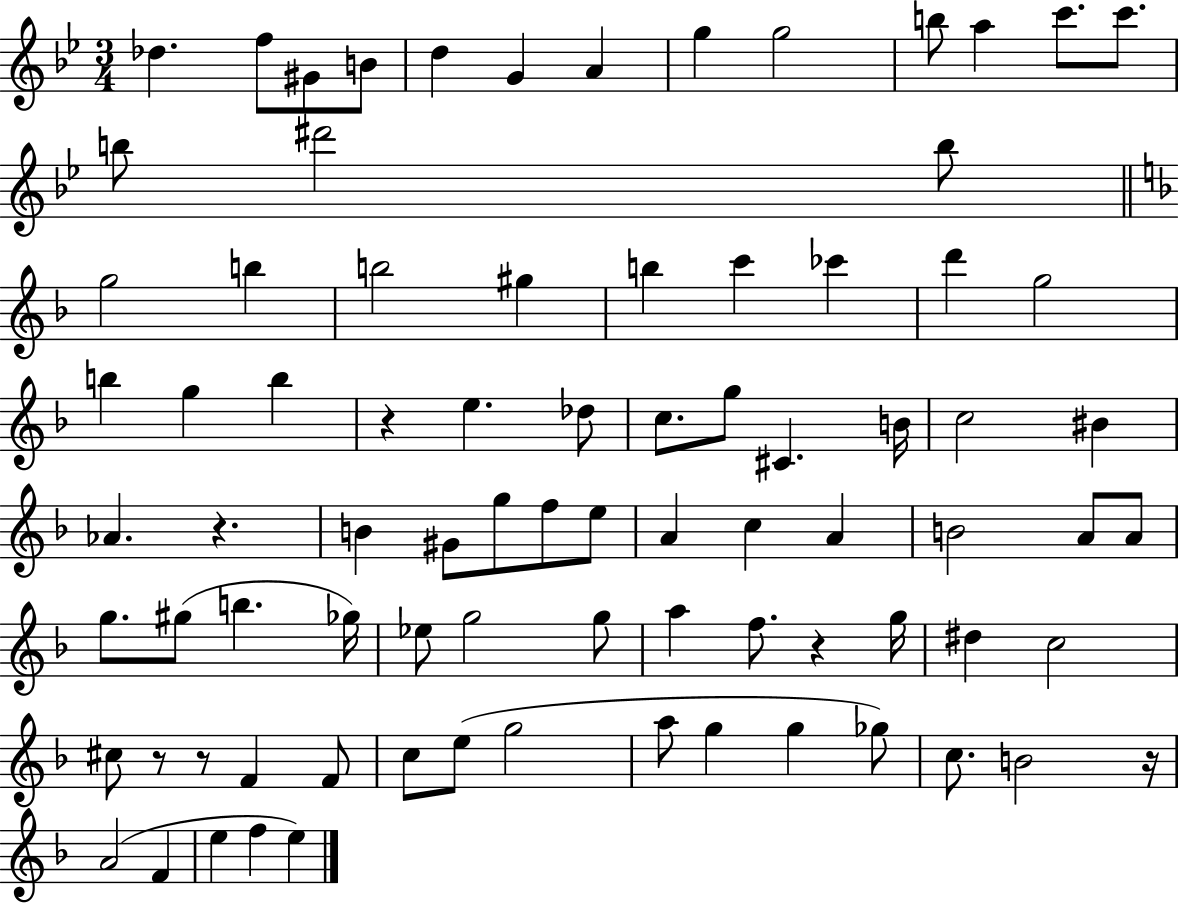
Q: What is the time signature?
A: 3/4